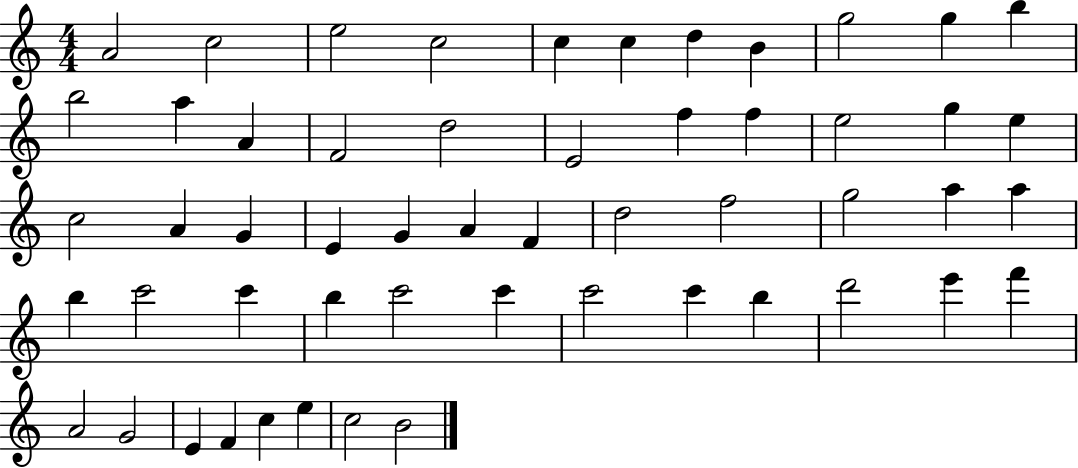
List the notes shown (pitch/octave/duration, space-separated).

A4/h C5/h E5/h C5/h C5/q C5/q D5/q B4/q G5/h G5/q B5/q B5/h A5/q A4/q F4/h D5/h E4/h F5/q F5/q E5/h G5/q E5/q C5/h A4/q G4/q E4/q G4/q A4/q F4/q D5/h F5/h G5/h A5/q A5/q B5/q C6/h C6/q B5/q C6/h C6/q C6/h C6/q B5/q D6/h E6/q F6/q A4/h G4/h E4/q F4/q C5/q E5/q C5/h B4/h